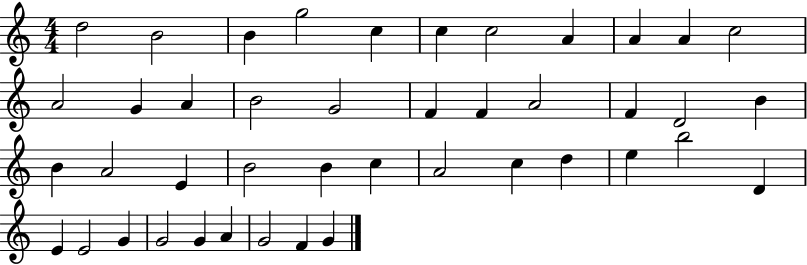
D5/h B4/h B4/q G5/h C5/q C5/q C5/h A4/q A4/q A4/q C5/h A4/h G4/q A4/q B4/h G4/h F4/q F4/q A4/h F4/q D4/h B4/q B4/q A4/h E4/q B4/h B4/q C5/q A4/h C5/q D5/q E5/q B5/h D4/q E4/q E4/h G4/q G4/h G4/q A4/q G4/h F4/q G4/q